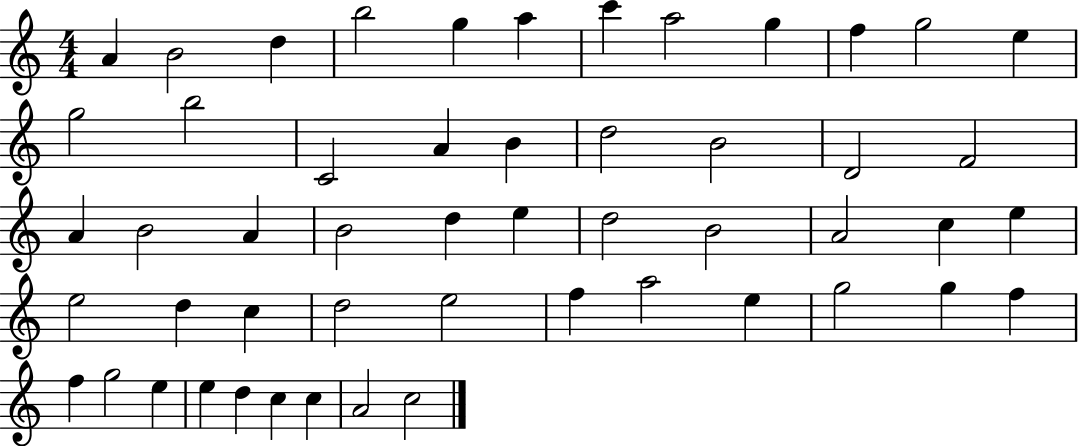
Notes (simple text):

A4/q B4/h D5/q B5/h G5/q A5/q C6/q A5/h G5/q F5/q G5/h E5/q G5/h B5/h C4/h A4/q B4/q D5/h B4/h D4/h F4/h A4/q B4/h A4/q B4/h D5/q E5/q D5/h B4/h A4/h C5/q E5/q E5/h D5/q C5/q D5/h E5/h F5/q A5/h E5/q G5/h G5/q F5/q F5/q G5/h E5/q E5/q D5/q C5/q C5/q A4/h C5/h